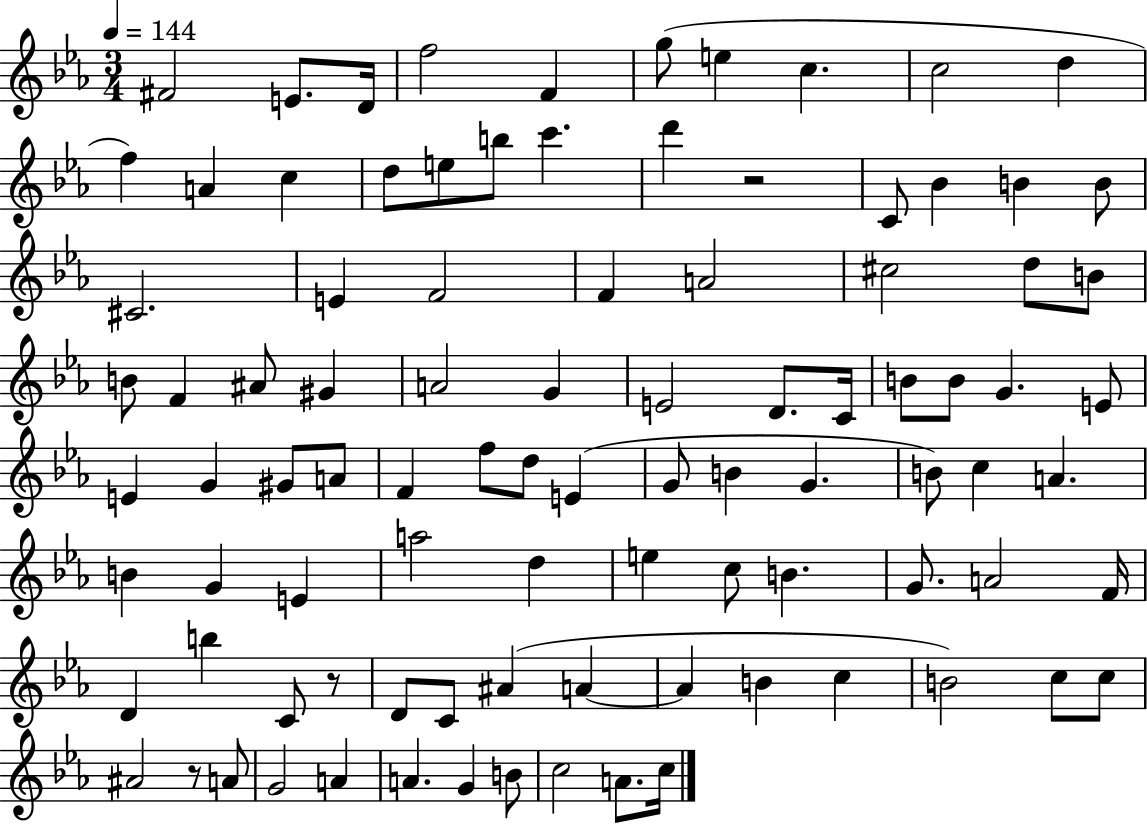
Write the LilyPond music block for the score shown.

{
  \clef treble
  \numericTimeSignature
  \time 3/4
  \key ees \major
  \tempo 4 = 144
  fis'2 e'8. d'16 | f''2 f'4 | g''8( e''4 c''4. | c''2 d''4 | \break f''4) a'4 c''4 | d''8 e''8 b''8 c'''4. | d'''4 r2 | c'8 bes'4 b'4 b'8 | \break cis'2. | e'4 f'2 | f'4 a'2 | cis''2 d''8 b'8 | \break b'8 f'4 ais'8 gis'4 | a'2 g'4 | e'2 d'8. c'16 | b'8 b'8 g'4. e'8 | \break e'4 g'4 gis'8 a'8 | f'4 f''8 d''8 e'4( | g'8 b'4 g'4. | b'8) c''4 a'4. | \break b'4 g'4 e'4 | a''2 d''4 | e''4 c''8 b'4. | g'8. a'2 f'16 | \break d'4 b''4 c'8 r8 | d'8 c'8 ais'4( a'4~ | a'4 b'4 c''4 | b'2) c''8 c''8 | \break ais'2 r8 a'8 | g'2 a'4 | a'4. g'4 b'8 | c''2 a'8. c''16 | \break \bar "|."
}